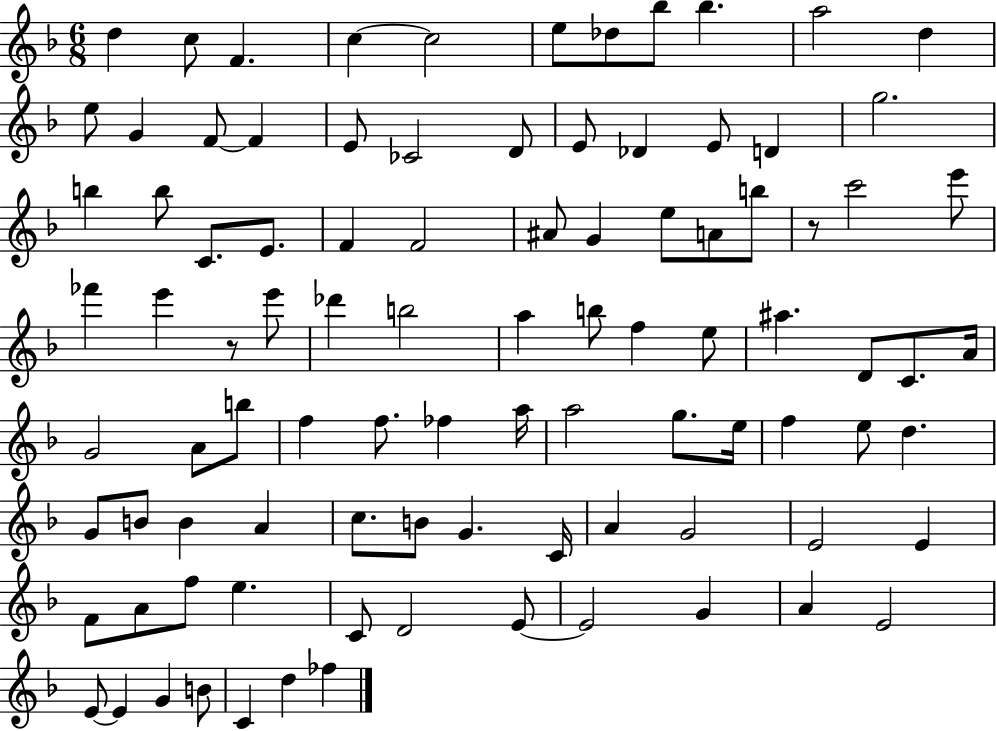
D5/q C5/e F4/q. C5/q C5/h E5/e Db5/e Bb5/e Bb5/q. A5/h D5/q E5/e G4/q F4/e F4/q E4/e Cb4/h D4/e E4/e Db4/q E4/e D4/q G5/h. B5/q B5/e C4/e. E4/e. F4/q F4/h A#4/e G4/q E5/e A4/e B5/e R/e C6/h E6/e Fb6/q E6/q R/e E6/e Db6/q B5/h A5/q B5/e F5/q E5/e A#5/q. D4/e C4/e. A4/s G4/h A4/e B5/e F5/q F5/e. Fb5/q A5/s A5/h G5/e. E5/s F5/q E5/e D5/q. G4/e B4/e B4/q A4/q C5/e. B4/e G4/q. C4/s A4/q G4/h E4/h E4/q F4/e A4/e F5/e E5/q. C4/e D4/h E4/e E4/h G4/q A4/q E4/h E4/e E4/q G4/q B4/e C4/q D5/q Fb5/q